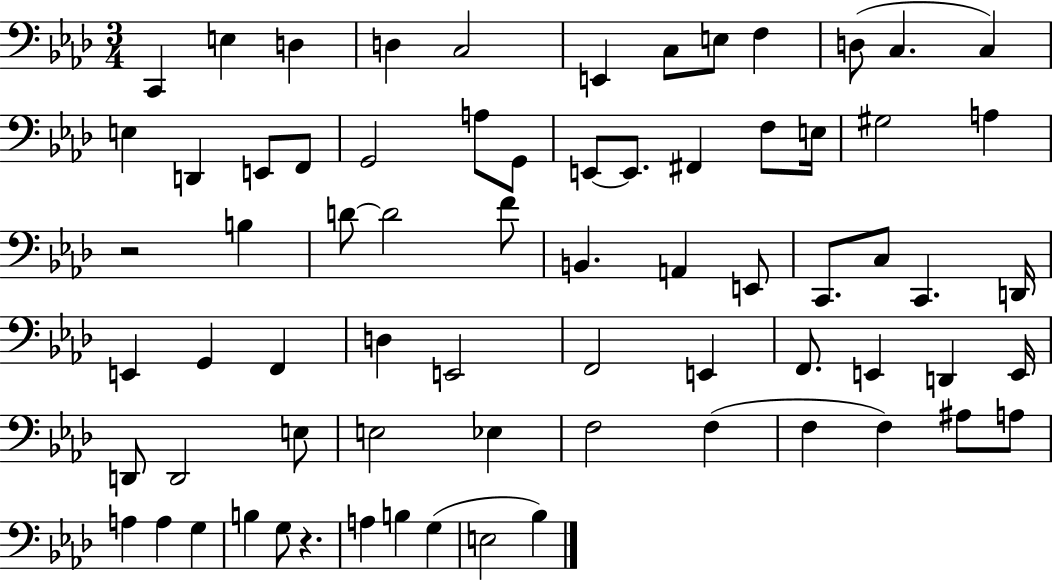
X:1
T:
M:3/4
L:1/8
K:Ab clef=bass
C,,2 =E,2 =D,2 | =D,2 C,4 | =E,,2 C, =E, F,2 | (=D, C,3 C,2) |
=E,2 =D,,2 =E,, F,, | G,,4 =A, G,, | =E,,- =E,,3/2 ^F,,2 =F, =E,/2 | ^G,4 =A,2 |
z4 =B,2 | =D- =D4 F | =B,,3 =A,,2 =E,, | C,,3/2 C, C,,3 =D,,/2 |
=E,,2 G,,2 F,,2 | =D,2 =E,,4 | F,,4 =E,,2 | F,,3/2 =E,,2 =D,,2 =E,,/2 |
=D,, =D,,4 =E, | =E,4 _E,2 | F,4 (F,2 | F,2 F,2) ^A, =A, |
=A,2 =A,2 G,2 | =B,2 G, z3 | =A,2 =B,2 (G,2 | =E,4 B,2) |]